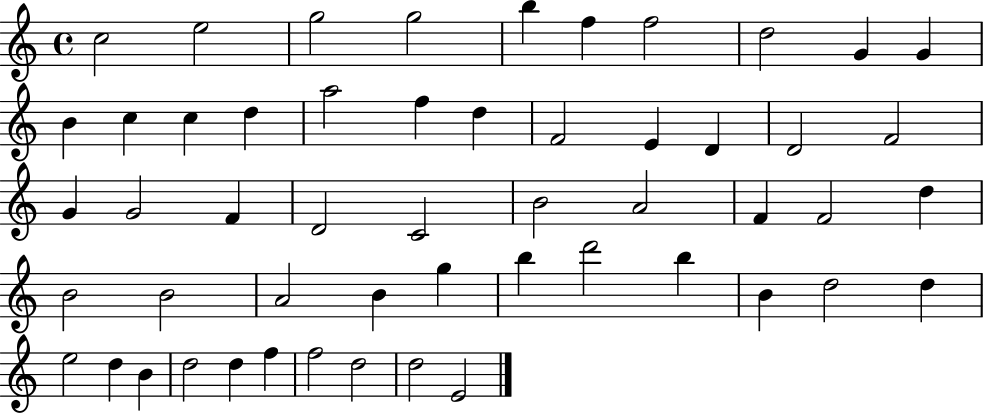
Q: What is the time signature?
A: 4/4